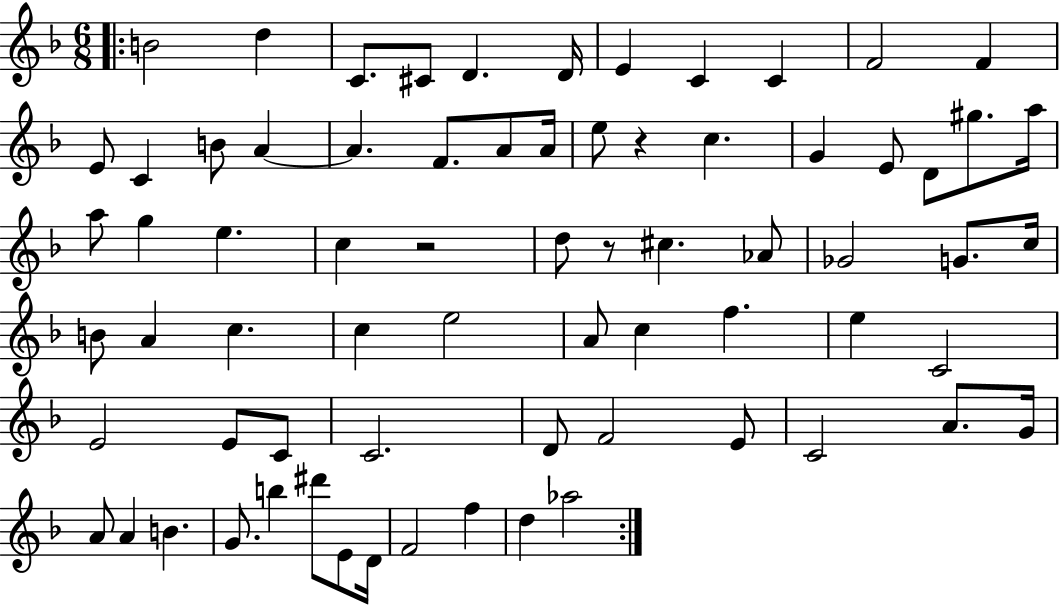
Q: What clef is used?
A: treble